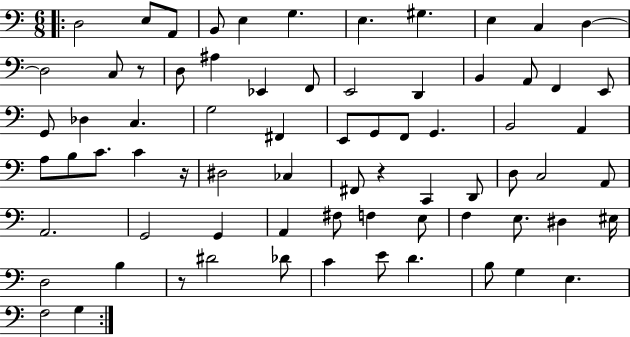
X:1
T:
M:6/8
L:1/8
K:C clef=bass
|: D,4 E, A,, | B,, E,2 G,3 | E,3 ^G,3 | E,2 C,2 D,2- |
D,4 C, z | D, ^A,2 _E,,2 F,, | E,,4 D,,2 | B,,2 A,, F,,2 E,, |
G,, _D,2 C,3 | G,4 ^F,,2 | E,, G,, F,, G,,3 | B,,4 A,,2 |
A, B, C3/2 C2 z/2 | ^D,4 _C,2 | ^F,, z2 C,,2 D,, | D, C,4 A,, |
A,,6 | G,,4 G,,2 | A,,2 ^F, =F,2 E, | F,2 E,3/2 ^D,2 ^E,/2 |
D,4 B,2 | z ^D4 _D | C2 E D3 | B, G,2 E,3 |
F,4 G,2 :|